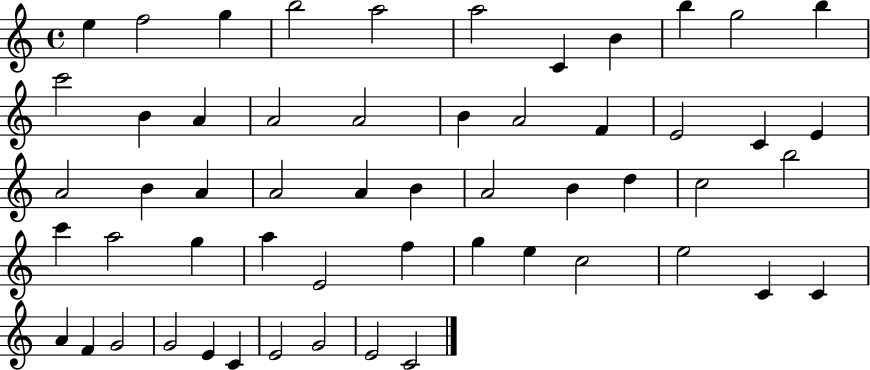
E5/q F5/h G5/q B5/h A5/h A5/h C4/q B4/q B5/q G5/h B5/q C6/h B4/q A4/q A4/h A4/h B4/q A4/h F4/q E4/h C4/q E4/q A4/h B4/q A4/q A4/h A4/q B4/q A4/h B4/q D5/q C5/h B5/h C6/q A5/h G5/q A5/q E4/h F5/q G5/q E5/q C5/h E5/h C4/q C4/q A4/q F4/q G4/h G4/h E4/q C4/q E4/h G4/h E4/h C4/h